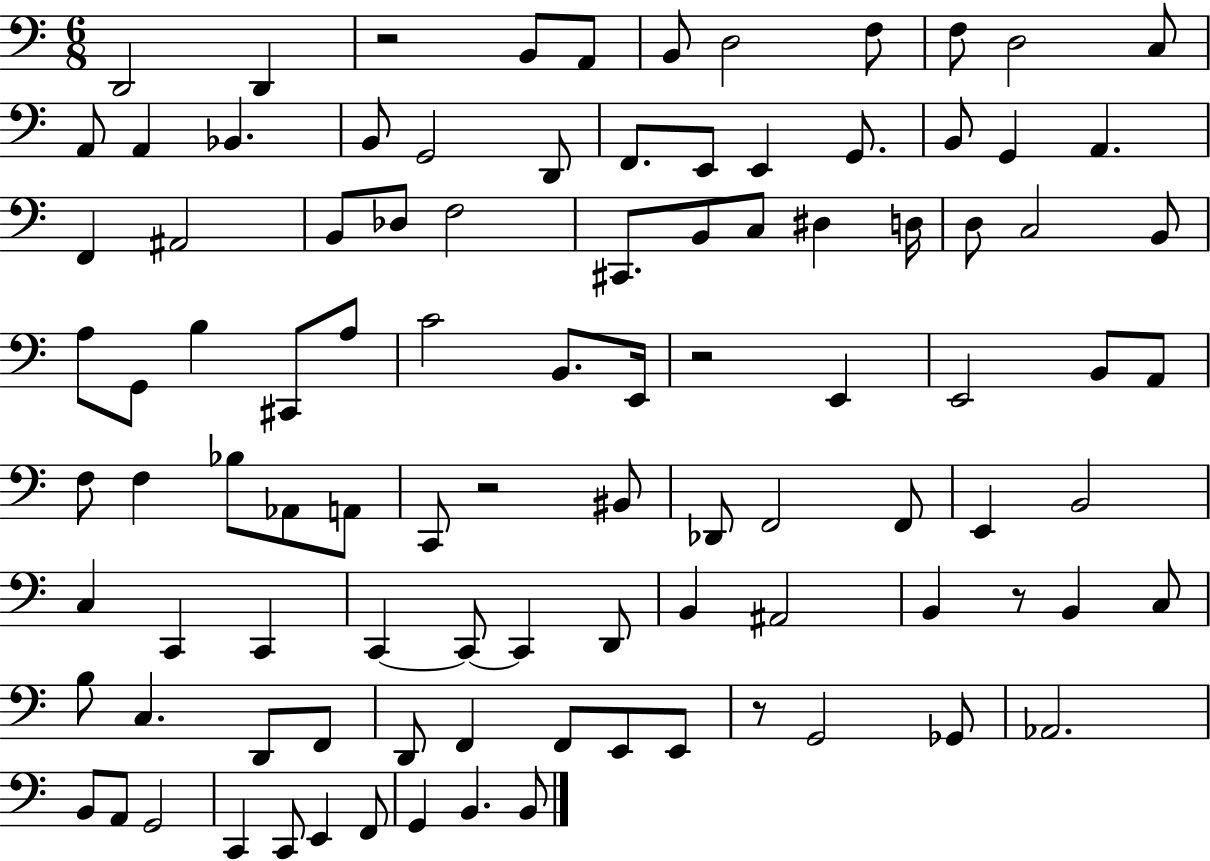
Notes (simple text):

D2/h D2/q R/h B2/e A2/e B2/e D3/h F3/e F3/e D3/h C3/e A2/e A2/q Bb2/q. B2/e G2/h D2/e F2/e. E2/e E2/q G2/e. B2/e G2/q A2/q. F2/q A#2/h B2/e Db3/e F3/h C#2/e. B2/e C3/e D#3/q D3/s D3/e C3/h B2/e A3/e G2/e B3/q C#2/e A3/e C4/h B2/e. E2/s R/h E2/q E2/h B2/e A2/e F3/e F3/q Bb3/e Ab2/e A2/e C2/e R/h B#2/e Db2/e F2/h F2/e E2/q B2/h C3/q C2/q C2/q C2/q C2/e C2/q D2/e B2/q A#2/h B2/q R/e B2/q C3/e B3/e C3/q. D2/e F2/e D2/e F2/q F2/e E2/e E2/e R/e G2/h Gb2/e Ab2/h. B2/e A2/e G2/h C2/q C2/e E2/q F2/e G2/q B2/q. B2/e